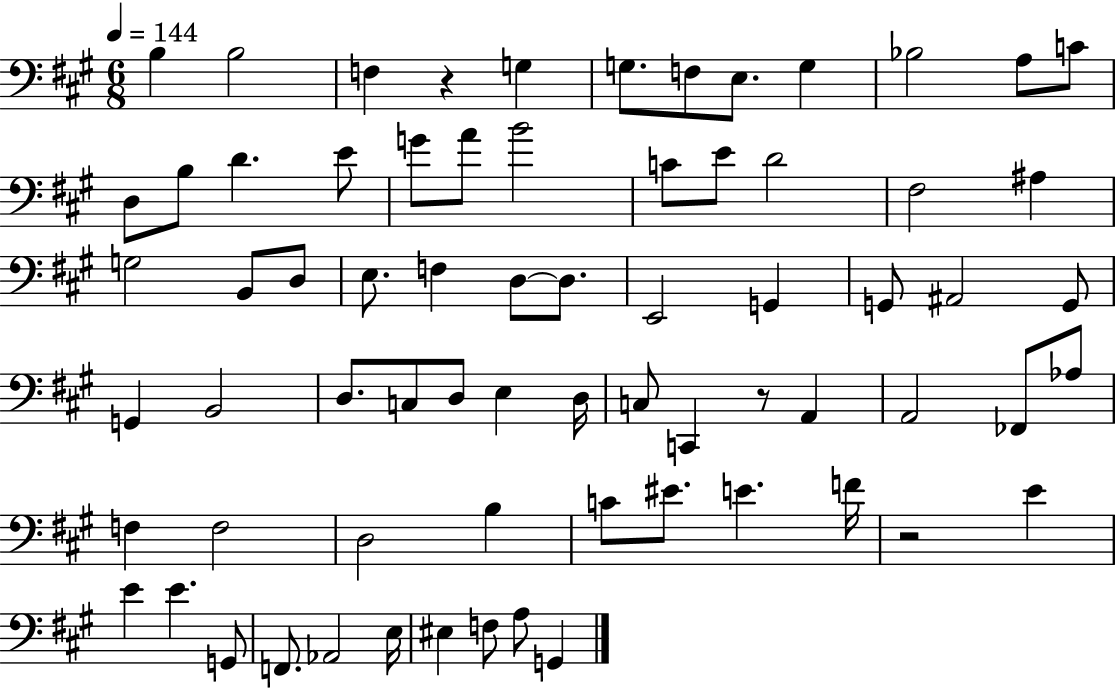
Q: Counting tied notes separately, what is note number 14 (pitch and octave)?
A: D4